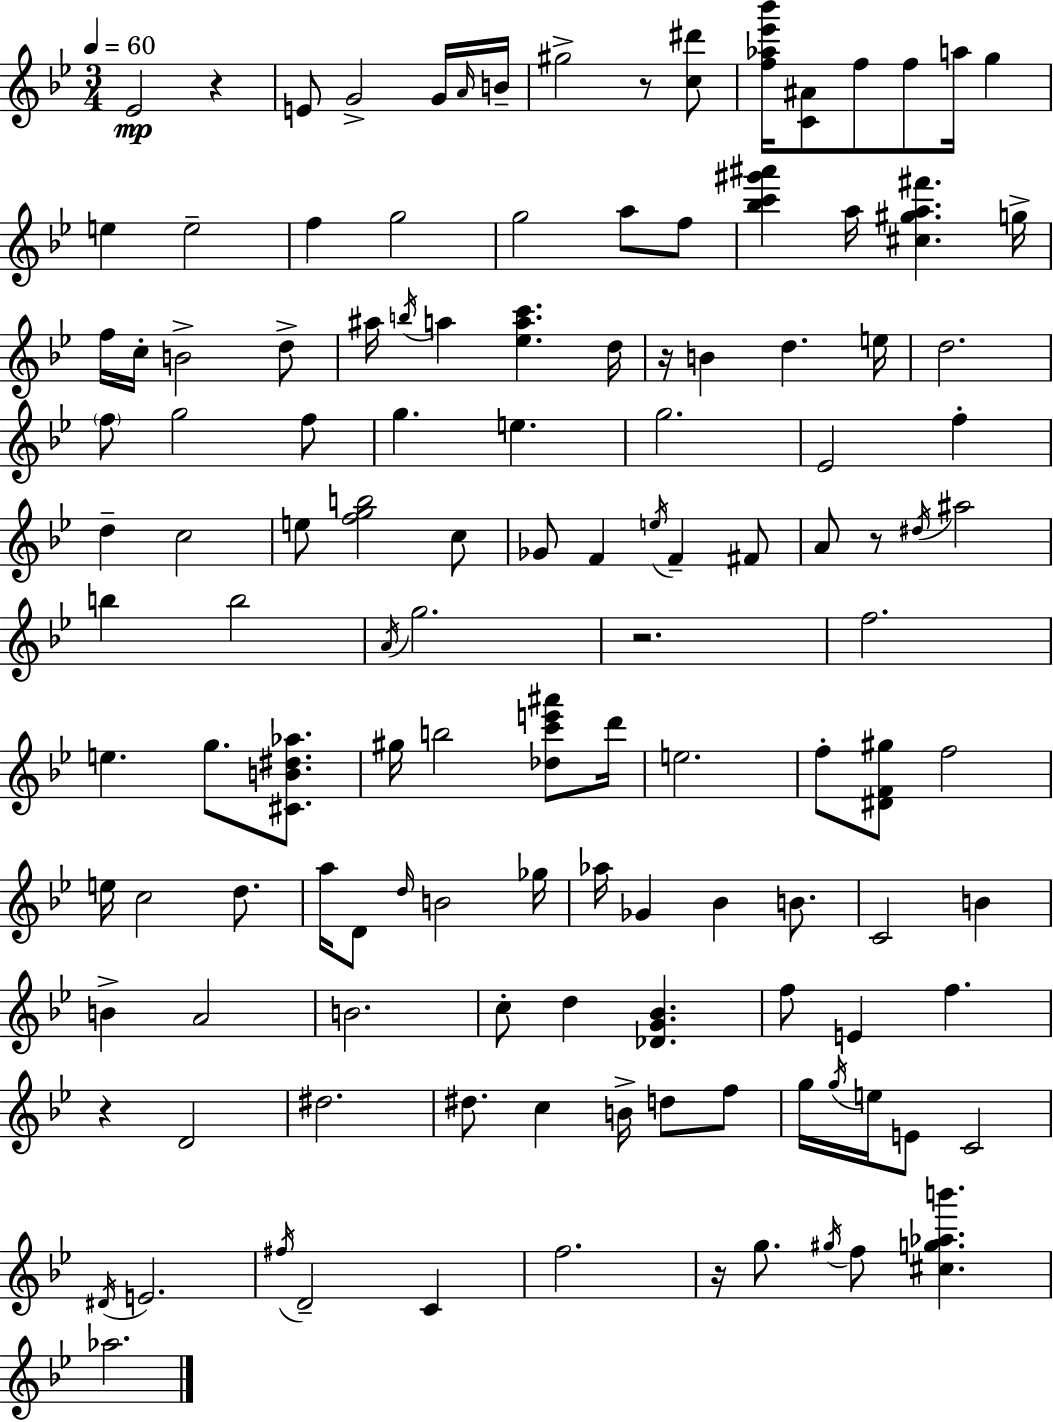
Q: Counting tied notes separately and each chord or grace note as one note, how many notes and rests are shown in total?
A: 128